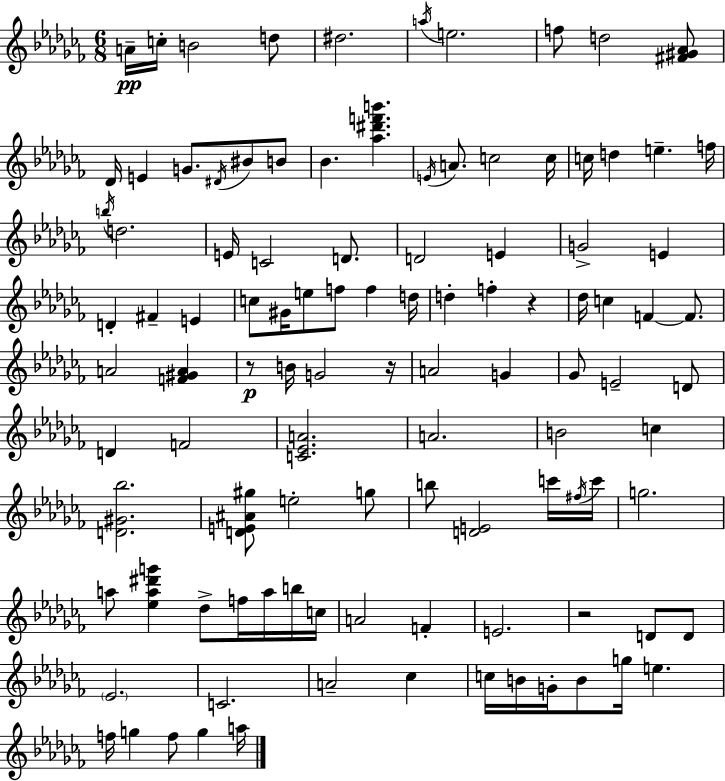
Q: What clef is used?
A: treble